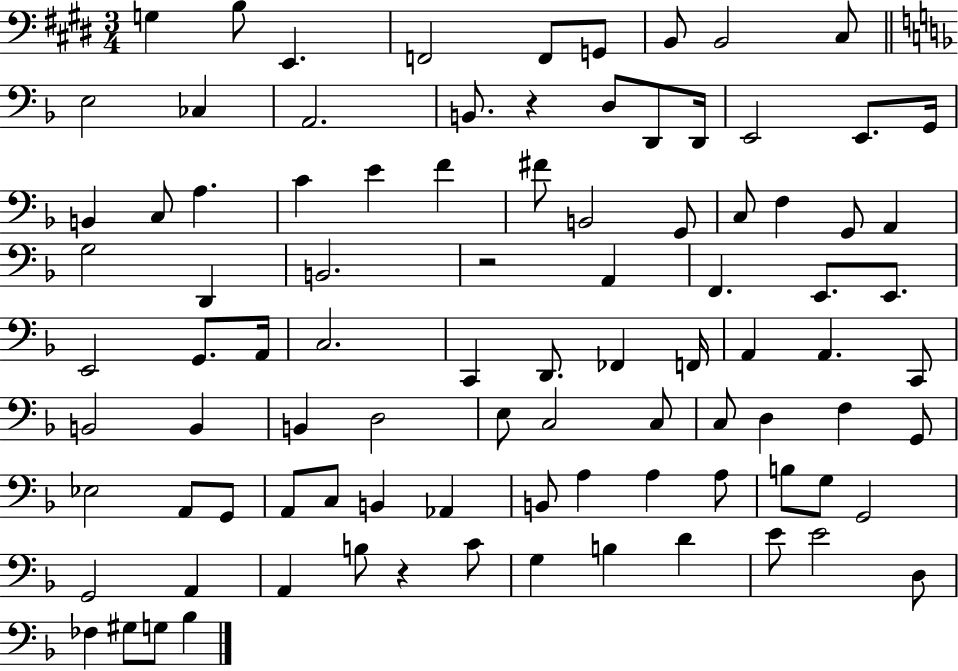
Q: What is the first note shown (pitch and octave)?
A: G3